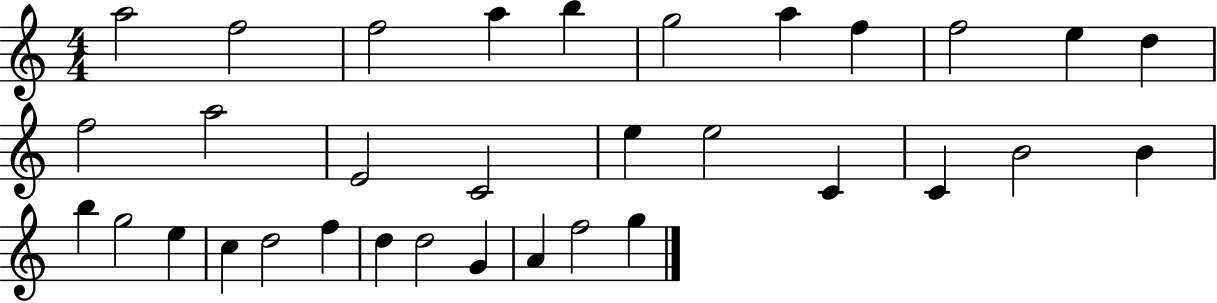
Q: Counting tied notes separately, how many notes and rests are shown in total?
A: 33